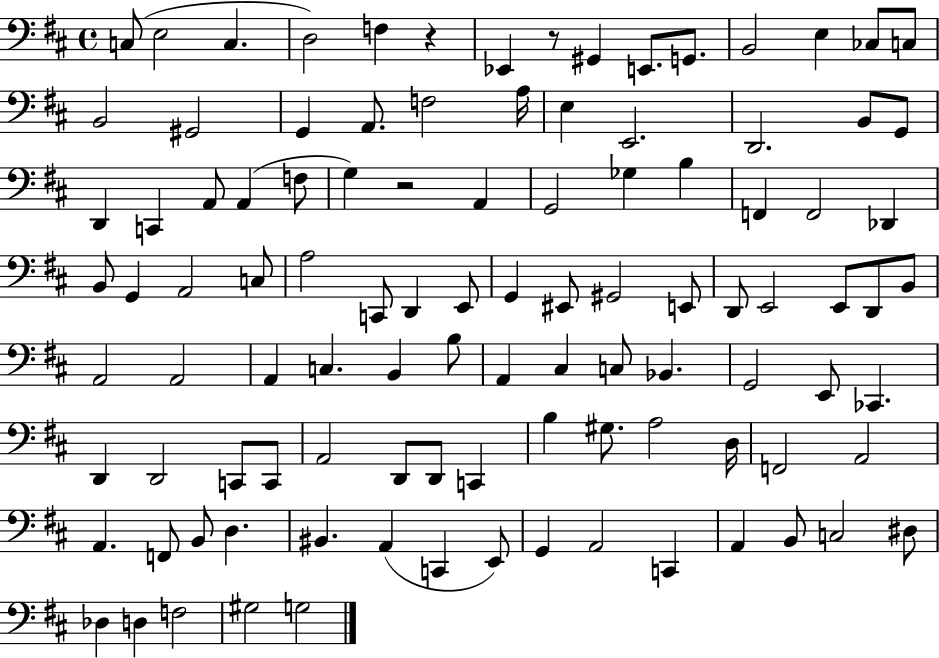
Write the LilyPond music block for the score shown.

{
  \clef bass
  \time 4/4
  \defaultTimeSignature
  \key d \major
  c8( e2 c4. | d2) f4 r4 | ees,4 r8 gis,4 e,8. g,8. | b,2 e4 ces8 c8 | \break b,2 gis,2 | g,4 a,8. f2 a16 | e4 e,2. | d,2. b,8 g,8 | \break d,4 c,4 a,8 a,4( f8 | g4) r2 a,4 | g,2 ges4 b4 | f,4 f,2 des,4 | \break b,8 g,4 a,2 c8 | a2 c,8 d,4 e,8 | g,4 eis,8 gis,2 e,8 | d,8 e,2 e,8 d,8 b,8 | \break a,2 a,2 | a,4 c4. b,4 b8 | a,4 cis4 c8 bes,4. | g,2 e,8 ces,4. | \break d,4 d,2 c,8 c,8 | a,2 d,8 d,8 c,4 | b4 gis8. a2 d16 | f,2 a,2 | \break a,4. f,8 b,8 d4. | bis,4. a,4( c,4 e,8) | g,4 a,2 c,4 | a,4 b,8 c2 dis8 | \break des4 d4 f2 | gis2 g2 | \bar "|."
}